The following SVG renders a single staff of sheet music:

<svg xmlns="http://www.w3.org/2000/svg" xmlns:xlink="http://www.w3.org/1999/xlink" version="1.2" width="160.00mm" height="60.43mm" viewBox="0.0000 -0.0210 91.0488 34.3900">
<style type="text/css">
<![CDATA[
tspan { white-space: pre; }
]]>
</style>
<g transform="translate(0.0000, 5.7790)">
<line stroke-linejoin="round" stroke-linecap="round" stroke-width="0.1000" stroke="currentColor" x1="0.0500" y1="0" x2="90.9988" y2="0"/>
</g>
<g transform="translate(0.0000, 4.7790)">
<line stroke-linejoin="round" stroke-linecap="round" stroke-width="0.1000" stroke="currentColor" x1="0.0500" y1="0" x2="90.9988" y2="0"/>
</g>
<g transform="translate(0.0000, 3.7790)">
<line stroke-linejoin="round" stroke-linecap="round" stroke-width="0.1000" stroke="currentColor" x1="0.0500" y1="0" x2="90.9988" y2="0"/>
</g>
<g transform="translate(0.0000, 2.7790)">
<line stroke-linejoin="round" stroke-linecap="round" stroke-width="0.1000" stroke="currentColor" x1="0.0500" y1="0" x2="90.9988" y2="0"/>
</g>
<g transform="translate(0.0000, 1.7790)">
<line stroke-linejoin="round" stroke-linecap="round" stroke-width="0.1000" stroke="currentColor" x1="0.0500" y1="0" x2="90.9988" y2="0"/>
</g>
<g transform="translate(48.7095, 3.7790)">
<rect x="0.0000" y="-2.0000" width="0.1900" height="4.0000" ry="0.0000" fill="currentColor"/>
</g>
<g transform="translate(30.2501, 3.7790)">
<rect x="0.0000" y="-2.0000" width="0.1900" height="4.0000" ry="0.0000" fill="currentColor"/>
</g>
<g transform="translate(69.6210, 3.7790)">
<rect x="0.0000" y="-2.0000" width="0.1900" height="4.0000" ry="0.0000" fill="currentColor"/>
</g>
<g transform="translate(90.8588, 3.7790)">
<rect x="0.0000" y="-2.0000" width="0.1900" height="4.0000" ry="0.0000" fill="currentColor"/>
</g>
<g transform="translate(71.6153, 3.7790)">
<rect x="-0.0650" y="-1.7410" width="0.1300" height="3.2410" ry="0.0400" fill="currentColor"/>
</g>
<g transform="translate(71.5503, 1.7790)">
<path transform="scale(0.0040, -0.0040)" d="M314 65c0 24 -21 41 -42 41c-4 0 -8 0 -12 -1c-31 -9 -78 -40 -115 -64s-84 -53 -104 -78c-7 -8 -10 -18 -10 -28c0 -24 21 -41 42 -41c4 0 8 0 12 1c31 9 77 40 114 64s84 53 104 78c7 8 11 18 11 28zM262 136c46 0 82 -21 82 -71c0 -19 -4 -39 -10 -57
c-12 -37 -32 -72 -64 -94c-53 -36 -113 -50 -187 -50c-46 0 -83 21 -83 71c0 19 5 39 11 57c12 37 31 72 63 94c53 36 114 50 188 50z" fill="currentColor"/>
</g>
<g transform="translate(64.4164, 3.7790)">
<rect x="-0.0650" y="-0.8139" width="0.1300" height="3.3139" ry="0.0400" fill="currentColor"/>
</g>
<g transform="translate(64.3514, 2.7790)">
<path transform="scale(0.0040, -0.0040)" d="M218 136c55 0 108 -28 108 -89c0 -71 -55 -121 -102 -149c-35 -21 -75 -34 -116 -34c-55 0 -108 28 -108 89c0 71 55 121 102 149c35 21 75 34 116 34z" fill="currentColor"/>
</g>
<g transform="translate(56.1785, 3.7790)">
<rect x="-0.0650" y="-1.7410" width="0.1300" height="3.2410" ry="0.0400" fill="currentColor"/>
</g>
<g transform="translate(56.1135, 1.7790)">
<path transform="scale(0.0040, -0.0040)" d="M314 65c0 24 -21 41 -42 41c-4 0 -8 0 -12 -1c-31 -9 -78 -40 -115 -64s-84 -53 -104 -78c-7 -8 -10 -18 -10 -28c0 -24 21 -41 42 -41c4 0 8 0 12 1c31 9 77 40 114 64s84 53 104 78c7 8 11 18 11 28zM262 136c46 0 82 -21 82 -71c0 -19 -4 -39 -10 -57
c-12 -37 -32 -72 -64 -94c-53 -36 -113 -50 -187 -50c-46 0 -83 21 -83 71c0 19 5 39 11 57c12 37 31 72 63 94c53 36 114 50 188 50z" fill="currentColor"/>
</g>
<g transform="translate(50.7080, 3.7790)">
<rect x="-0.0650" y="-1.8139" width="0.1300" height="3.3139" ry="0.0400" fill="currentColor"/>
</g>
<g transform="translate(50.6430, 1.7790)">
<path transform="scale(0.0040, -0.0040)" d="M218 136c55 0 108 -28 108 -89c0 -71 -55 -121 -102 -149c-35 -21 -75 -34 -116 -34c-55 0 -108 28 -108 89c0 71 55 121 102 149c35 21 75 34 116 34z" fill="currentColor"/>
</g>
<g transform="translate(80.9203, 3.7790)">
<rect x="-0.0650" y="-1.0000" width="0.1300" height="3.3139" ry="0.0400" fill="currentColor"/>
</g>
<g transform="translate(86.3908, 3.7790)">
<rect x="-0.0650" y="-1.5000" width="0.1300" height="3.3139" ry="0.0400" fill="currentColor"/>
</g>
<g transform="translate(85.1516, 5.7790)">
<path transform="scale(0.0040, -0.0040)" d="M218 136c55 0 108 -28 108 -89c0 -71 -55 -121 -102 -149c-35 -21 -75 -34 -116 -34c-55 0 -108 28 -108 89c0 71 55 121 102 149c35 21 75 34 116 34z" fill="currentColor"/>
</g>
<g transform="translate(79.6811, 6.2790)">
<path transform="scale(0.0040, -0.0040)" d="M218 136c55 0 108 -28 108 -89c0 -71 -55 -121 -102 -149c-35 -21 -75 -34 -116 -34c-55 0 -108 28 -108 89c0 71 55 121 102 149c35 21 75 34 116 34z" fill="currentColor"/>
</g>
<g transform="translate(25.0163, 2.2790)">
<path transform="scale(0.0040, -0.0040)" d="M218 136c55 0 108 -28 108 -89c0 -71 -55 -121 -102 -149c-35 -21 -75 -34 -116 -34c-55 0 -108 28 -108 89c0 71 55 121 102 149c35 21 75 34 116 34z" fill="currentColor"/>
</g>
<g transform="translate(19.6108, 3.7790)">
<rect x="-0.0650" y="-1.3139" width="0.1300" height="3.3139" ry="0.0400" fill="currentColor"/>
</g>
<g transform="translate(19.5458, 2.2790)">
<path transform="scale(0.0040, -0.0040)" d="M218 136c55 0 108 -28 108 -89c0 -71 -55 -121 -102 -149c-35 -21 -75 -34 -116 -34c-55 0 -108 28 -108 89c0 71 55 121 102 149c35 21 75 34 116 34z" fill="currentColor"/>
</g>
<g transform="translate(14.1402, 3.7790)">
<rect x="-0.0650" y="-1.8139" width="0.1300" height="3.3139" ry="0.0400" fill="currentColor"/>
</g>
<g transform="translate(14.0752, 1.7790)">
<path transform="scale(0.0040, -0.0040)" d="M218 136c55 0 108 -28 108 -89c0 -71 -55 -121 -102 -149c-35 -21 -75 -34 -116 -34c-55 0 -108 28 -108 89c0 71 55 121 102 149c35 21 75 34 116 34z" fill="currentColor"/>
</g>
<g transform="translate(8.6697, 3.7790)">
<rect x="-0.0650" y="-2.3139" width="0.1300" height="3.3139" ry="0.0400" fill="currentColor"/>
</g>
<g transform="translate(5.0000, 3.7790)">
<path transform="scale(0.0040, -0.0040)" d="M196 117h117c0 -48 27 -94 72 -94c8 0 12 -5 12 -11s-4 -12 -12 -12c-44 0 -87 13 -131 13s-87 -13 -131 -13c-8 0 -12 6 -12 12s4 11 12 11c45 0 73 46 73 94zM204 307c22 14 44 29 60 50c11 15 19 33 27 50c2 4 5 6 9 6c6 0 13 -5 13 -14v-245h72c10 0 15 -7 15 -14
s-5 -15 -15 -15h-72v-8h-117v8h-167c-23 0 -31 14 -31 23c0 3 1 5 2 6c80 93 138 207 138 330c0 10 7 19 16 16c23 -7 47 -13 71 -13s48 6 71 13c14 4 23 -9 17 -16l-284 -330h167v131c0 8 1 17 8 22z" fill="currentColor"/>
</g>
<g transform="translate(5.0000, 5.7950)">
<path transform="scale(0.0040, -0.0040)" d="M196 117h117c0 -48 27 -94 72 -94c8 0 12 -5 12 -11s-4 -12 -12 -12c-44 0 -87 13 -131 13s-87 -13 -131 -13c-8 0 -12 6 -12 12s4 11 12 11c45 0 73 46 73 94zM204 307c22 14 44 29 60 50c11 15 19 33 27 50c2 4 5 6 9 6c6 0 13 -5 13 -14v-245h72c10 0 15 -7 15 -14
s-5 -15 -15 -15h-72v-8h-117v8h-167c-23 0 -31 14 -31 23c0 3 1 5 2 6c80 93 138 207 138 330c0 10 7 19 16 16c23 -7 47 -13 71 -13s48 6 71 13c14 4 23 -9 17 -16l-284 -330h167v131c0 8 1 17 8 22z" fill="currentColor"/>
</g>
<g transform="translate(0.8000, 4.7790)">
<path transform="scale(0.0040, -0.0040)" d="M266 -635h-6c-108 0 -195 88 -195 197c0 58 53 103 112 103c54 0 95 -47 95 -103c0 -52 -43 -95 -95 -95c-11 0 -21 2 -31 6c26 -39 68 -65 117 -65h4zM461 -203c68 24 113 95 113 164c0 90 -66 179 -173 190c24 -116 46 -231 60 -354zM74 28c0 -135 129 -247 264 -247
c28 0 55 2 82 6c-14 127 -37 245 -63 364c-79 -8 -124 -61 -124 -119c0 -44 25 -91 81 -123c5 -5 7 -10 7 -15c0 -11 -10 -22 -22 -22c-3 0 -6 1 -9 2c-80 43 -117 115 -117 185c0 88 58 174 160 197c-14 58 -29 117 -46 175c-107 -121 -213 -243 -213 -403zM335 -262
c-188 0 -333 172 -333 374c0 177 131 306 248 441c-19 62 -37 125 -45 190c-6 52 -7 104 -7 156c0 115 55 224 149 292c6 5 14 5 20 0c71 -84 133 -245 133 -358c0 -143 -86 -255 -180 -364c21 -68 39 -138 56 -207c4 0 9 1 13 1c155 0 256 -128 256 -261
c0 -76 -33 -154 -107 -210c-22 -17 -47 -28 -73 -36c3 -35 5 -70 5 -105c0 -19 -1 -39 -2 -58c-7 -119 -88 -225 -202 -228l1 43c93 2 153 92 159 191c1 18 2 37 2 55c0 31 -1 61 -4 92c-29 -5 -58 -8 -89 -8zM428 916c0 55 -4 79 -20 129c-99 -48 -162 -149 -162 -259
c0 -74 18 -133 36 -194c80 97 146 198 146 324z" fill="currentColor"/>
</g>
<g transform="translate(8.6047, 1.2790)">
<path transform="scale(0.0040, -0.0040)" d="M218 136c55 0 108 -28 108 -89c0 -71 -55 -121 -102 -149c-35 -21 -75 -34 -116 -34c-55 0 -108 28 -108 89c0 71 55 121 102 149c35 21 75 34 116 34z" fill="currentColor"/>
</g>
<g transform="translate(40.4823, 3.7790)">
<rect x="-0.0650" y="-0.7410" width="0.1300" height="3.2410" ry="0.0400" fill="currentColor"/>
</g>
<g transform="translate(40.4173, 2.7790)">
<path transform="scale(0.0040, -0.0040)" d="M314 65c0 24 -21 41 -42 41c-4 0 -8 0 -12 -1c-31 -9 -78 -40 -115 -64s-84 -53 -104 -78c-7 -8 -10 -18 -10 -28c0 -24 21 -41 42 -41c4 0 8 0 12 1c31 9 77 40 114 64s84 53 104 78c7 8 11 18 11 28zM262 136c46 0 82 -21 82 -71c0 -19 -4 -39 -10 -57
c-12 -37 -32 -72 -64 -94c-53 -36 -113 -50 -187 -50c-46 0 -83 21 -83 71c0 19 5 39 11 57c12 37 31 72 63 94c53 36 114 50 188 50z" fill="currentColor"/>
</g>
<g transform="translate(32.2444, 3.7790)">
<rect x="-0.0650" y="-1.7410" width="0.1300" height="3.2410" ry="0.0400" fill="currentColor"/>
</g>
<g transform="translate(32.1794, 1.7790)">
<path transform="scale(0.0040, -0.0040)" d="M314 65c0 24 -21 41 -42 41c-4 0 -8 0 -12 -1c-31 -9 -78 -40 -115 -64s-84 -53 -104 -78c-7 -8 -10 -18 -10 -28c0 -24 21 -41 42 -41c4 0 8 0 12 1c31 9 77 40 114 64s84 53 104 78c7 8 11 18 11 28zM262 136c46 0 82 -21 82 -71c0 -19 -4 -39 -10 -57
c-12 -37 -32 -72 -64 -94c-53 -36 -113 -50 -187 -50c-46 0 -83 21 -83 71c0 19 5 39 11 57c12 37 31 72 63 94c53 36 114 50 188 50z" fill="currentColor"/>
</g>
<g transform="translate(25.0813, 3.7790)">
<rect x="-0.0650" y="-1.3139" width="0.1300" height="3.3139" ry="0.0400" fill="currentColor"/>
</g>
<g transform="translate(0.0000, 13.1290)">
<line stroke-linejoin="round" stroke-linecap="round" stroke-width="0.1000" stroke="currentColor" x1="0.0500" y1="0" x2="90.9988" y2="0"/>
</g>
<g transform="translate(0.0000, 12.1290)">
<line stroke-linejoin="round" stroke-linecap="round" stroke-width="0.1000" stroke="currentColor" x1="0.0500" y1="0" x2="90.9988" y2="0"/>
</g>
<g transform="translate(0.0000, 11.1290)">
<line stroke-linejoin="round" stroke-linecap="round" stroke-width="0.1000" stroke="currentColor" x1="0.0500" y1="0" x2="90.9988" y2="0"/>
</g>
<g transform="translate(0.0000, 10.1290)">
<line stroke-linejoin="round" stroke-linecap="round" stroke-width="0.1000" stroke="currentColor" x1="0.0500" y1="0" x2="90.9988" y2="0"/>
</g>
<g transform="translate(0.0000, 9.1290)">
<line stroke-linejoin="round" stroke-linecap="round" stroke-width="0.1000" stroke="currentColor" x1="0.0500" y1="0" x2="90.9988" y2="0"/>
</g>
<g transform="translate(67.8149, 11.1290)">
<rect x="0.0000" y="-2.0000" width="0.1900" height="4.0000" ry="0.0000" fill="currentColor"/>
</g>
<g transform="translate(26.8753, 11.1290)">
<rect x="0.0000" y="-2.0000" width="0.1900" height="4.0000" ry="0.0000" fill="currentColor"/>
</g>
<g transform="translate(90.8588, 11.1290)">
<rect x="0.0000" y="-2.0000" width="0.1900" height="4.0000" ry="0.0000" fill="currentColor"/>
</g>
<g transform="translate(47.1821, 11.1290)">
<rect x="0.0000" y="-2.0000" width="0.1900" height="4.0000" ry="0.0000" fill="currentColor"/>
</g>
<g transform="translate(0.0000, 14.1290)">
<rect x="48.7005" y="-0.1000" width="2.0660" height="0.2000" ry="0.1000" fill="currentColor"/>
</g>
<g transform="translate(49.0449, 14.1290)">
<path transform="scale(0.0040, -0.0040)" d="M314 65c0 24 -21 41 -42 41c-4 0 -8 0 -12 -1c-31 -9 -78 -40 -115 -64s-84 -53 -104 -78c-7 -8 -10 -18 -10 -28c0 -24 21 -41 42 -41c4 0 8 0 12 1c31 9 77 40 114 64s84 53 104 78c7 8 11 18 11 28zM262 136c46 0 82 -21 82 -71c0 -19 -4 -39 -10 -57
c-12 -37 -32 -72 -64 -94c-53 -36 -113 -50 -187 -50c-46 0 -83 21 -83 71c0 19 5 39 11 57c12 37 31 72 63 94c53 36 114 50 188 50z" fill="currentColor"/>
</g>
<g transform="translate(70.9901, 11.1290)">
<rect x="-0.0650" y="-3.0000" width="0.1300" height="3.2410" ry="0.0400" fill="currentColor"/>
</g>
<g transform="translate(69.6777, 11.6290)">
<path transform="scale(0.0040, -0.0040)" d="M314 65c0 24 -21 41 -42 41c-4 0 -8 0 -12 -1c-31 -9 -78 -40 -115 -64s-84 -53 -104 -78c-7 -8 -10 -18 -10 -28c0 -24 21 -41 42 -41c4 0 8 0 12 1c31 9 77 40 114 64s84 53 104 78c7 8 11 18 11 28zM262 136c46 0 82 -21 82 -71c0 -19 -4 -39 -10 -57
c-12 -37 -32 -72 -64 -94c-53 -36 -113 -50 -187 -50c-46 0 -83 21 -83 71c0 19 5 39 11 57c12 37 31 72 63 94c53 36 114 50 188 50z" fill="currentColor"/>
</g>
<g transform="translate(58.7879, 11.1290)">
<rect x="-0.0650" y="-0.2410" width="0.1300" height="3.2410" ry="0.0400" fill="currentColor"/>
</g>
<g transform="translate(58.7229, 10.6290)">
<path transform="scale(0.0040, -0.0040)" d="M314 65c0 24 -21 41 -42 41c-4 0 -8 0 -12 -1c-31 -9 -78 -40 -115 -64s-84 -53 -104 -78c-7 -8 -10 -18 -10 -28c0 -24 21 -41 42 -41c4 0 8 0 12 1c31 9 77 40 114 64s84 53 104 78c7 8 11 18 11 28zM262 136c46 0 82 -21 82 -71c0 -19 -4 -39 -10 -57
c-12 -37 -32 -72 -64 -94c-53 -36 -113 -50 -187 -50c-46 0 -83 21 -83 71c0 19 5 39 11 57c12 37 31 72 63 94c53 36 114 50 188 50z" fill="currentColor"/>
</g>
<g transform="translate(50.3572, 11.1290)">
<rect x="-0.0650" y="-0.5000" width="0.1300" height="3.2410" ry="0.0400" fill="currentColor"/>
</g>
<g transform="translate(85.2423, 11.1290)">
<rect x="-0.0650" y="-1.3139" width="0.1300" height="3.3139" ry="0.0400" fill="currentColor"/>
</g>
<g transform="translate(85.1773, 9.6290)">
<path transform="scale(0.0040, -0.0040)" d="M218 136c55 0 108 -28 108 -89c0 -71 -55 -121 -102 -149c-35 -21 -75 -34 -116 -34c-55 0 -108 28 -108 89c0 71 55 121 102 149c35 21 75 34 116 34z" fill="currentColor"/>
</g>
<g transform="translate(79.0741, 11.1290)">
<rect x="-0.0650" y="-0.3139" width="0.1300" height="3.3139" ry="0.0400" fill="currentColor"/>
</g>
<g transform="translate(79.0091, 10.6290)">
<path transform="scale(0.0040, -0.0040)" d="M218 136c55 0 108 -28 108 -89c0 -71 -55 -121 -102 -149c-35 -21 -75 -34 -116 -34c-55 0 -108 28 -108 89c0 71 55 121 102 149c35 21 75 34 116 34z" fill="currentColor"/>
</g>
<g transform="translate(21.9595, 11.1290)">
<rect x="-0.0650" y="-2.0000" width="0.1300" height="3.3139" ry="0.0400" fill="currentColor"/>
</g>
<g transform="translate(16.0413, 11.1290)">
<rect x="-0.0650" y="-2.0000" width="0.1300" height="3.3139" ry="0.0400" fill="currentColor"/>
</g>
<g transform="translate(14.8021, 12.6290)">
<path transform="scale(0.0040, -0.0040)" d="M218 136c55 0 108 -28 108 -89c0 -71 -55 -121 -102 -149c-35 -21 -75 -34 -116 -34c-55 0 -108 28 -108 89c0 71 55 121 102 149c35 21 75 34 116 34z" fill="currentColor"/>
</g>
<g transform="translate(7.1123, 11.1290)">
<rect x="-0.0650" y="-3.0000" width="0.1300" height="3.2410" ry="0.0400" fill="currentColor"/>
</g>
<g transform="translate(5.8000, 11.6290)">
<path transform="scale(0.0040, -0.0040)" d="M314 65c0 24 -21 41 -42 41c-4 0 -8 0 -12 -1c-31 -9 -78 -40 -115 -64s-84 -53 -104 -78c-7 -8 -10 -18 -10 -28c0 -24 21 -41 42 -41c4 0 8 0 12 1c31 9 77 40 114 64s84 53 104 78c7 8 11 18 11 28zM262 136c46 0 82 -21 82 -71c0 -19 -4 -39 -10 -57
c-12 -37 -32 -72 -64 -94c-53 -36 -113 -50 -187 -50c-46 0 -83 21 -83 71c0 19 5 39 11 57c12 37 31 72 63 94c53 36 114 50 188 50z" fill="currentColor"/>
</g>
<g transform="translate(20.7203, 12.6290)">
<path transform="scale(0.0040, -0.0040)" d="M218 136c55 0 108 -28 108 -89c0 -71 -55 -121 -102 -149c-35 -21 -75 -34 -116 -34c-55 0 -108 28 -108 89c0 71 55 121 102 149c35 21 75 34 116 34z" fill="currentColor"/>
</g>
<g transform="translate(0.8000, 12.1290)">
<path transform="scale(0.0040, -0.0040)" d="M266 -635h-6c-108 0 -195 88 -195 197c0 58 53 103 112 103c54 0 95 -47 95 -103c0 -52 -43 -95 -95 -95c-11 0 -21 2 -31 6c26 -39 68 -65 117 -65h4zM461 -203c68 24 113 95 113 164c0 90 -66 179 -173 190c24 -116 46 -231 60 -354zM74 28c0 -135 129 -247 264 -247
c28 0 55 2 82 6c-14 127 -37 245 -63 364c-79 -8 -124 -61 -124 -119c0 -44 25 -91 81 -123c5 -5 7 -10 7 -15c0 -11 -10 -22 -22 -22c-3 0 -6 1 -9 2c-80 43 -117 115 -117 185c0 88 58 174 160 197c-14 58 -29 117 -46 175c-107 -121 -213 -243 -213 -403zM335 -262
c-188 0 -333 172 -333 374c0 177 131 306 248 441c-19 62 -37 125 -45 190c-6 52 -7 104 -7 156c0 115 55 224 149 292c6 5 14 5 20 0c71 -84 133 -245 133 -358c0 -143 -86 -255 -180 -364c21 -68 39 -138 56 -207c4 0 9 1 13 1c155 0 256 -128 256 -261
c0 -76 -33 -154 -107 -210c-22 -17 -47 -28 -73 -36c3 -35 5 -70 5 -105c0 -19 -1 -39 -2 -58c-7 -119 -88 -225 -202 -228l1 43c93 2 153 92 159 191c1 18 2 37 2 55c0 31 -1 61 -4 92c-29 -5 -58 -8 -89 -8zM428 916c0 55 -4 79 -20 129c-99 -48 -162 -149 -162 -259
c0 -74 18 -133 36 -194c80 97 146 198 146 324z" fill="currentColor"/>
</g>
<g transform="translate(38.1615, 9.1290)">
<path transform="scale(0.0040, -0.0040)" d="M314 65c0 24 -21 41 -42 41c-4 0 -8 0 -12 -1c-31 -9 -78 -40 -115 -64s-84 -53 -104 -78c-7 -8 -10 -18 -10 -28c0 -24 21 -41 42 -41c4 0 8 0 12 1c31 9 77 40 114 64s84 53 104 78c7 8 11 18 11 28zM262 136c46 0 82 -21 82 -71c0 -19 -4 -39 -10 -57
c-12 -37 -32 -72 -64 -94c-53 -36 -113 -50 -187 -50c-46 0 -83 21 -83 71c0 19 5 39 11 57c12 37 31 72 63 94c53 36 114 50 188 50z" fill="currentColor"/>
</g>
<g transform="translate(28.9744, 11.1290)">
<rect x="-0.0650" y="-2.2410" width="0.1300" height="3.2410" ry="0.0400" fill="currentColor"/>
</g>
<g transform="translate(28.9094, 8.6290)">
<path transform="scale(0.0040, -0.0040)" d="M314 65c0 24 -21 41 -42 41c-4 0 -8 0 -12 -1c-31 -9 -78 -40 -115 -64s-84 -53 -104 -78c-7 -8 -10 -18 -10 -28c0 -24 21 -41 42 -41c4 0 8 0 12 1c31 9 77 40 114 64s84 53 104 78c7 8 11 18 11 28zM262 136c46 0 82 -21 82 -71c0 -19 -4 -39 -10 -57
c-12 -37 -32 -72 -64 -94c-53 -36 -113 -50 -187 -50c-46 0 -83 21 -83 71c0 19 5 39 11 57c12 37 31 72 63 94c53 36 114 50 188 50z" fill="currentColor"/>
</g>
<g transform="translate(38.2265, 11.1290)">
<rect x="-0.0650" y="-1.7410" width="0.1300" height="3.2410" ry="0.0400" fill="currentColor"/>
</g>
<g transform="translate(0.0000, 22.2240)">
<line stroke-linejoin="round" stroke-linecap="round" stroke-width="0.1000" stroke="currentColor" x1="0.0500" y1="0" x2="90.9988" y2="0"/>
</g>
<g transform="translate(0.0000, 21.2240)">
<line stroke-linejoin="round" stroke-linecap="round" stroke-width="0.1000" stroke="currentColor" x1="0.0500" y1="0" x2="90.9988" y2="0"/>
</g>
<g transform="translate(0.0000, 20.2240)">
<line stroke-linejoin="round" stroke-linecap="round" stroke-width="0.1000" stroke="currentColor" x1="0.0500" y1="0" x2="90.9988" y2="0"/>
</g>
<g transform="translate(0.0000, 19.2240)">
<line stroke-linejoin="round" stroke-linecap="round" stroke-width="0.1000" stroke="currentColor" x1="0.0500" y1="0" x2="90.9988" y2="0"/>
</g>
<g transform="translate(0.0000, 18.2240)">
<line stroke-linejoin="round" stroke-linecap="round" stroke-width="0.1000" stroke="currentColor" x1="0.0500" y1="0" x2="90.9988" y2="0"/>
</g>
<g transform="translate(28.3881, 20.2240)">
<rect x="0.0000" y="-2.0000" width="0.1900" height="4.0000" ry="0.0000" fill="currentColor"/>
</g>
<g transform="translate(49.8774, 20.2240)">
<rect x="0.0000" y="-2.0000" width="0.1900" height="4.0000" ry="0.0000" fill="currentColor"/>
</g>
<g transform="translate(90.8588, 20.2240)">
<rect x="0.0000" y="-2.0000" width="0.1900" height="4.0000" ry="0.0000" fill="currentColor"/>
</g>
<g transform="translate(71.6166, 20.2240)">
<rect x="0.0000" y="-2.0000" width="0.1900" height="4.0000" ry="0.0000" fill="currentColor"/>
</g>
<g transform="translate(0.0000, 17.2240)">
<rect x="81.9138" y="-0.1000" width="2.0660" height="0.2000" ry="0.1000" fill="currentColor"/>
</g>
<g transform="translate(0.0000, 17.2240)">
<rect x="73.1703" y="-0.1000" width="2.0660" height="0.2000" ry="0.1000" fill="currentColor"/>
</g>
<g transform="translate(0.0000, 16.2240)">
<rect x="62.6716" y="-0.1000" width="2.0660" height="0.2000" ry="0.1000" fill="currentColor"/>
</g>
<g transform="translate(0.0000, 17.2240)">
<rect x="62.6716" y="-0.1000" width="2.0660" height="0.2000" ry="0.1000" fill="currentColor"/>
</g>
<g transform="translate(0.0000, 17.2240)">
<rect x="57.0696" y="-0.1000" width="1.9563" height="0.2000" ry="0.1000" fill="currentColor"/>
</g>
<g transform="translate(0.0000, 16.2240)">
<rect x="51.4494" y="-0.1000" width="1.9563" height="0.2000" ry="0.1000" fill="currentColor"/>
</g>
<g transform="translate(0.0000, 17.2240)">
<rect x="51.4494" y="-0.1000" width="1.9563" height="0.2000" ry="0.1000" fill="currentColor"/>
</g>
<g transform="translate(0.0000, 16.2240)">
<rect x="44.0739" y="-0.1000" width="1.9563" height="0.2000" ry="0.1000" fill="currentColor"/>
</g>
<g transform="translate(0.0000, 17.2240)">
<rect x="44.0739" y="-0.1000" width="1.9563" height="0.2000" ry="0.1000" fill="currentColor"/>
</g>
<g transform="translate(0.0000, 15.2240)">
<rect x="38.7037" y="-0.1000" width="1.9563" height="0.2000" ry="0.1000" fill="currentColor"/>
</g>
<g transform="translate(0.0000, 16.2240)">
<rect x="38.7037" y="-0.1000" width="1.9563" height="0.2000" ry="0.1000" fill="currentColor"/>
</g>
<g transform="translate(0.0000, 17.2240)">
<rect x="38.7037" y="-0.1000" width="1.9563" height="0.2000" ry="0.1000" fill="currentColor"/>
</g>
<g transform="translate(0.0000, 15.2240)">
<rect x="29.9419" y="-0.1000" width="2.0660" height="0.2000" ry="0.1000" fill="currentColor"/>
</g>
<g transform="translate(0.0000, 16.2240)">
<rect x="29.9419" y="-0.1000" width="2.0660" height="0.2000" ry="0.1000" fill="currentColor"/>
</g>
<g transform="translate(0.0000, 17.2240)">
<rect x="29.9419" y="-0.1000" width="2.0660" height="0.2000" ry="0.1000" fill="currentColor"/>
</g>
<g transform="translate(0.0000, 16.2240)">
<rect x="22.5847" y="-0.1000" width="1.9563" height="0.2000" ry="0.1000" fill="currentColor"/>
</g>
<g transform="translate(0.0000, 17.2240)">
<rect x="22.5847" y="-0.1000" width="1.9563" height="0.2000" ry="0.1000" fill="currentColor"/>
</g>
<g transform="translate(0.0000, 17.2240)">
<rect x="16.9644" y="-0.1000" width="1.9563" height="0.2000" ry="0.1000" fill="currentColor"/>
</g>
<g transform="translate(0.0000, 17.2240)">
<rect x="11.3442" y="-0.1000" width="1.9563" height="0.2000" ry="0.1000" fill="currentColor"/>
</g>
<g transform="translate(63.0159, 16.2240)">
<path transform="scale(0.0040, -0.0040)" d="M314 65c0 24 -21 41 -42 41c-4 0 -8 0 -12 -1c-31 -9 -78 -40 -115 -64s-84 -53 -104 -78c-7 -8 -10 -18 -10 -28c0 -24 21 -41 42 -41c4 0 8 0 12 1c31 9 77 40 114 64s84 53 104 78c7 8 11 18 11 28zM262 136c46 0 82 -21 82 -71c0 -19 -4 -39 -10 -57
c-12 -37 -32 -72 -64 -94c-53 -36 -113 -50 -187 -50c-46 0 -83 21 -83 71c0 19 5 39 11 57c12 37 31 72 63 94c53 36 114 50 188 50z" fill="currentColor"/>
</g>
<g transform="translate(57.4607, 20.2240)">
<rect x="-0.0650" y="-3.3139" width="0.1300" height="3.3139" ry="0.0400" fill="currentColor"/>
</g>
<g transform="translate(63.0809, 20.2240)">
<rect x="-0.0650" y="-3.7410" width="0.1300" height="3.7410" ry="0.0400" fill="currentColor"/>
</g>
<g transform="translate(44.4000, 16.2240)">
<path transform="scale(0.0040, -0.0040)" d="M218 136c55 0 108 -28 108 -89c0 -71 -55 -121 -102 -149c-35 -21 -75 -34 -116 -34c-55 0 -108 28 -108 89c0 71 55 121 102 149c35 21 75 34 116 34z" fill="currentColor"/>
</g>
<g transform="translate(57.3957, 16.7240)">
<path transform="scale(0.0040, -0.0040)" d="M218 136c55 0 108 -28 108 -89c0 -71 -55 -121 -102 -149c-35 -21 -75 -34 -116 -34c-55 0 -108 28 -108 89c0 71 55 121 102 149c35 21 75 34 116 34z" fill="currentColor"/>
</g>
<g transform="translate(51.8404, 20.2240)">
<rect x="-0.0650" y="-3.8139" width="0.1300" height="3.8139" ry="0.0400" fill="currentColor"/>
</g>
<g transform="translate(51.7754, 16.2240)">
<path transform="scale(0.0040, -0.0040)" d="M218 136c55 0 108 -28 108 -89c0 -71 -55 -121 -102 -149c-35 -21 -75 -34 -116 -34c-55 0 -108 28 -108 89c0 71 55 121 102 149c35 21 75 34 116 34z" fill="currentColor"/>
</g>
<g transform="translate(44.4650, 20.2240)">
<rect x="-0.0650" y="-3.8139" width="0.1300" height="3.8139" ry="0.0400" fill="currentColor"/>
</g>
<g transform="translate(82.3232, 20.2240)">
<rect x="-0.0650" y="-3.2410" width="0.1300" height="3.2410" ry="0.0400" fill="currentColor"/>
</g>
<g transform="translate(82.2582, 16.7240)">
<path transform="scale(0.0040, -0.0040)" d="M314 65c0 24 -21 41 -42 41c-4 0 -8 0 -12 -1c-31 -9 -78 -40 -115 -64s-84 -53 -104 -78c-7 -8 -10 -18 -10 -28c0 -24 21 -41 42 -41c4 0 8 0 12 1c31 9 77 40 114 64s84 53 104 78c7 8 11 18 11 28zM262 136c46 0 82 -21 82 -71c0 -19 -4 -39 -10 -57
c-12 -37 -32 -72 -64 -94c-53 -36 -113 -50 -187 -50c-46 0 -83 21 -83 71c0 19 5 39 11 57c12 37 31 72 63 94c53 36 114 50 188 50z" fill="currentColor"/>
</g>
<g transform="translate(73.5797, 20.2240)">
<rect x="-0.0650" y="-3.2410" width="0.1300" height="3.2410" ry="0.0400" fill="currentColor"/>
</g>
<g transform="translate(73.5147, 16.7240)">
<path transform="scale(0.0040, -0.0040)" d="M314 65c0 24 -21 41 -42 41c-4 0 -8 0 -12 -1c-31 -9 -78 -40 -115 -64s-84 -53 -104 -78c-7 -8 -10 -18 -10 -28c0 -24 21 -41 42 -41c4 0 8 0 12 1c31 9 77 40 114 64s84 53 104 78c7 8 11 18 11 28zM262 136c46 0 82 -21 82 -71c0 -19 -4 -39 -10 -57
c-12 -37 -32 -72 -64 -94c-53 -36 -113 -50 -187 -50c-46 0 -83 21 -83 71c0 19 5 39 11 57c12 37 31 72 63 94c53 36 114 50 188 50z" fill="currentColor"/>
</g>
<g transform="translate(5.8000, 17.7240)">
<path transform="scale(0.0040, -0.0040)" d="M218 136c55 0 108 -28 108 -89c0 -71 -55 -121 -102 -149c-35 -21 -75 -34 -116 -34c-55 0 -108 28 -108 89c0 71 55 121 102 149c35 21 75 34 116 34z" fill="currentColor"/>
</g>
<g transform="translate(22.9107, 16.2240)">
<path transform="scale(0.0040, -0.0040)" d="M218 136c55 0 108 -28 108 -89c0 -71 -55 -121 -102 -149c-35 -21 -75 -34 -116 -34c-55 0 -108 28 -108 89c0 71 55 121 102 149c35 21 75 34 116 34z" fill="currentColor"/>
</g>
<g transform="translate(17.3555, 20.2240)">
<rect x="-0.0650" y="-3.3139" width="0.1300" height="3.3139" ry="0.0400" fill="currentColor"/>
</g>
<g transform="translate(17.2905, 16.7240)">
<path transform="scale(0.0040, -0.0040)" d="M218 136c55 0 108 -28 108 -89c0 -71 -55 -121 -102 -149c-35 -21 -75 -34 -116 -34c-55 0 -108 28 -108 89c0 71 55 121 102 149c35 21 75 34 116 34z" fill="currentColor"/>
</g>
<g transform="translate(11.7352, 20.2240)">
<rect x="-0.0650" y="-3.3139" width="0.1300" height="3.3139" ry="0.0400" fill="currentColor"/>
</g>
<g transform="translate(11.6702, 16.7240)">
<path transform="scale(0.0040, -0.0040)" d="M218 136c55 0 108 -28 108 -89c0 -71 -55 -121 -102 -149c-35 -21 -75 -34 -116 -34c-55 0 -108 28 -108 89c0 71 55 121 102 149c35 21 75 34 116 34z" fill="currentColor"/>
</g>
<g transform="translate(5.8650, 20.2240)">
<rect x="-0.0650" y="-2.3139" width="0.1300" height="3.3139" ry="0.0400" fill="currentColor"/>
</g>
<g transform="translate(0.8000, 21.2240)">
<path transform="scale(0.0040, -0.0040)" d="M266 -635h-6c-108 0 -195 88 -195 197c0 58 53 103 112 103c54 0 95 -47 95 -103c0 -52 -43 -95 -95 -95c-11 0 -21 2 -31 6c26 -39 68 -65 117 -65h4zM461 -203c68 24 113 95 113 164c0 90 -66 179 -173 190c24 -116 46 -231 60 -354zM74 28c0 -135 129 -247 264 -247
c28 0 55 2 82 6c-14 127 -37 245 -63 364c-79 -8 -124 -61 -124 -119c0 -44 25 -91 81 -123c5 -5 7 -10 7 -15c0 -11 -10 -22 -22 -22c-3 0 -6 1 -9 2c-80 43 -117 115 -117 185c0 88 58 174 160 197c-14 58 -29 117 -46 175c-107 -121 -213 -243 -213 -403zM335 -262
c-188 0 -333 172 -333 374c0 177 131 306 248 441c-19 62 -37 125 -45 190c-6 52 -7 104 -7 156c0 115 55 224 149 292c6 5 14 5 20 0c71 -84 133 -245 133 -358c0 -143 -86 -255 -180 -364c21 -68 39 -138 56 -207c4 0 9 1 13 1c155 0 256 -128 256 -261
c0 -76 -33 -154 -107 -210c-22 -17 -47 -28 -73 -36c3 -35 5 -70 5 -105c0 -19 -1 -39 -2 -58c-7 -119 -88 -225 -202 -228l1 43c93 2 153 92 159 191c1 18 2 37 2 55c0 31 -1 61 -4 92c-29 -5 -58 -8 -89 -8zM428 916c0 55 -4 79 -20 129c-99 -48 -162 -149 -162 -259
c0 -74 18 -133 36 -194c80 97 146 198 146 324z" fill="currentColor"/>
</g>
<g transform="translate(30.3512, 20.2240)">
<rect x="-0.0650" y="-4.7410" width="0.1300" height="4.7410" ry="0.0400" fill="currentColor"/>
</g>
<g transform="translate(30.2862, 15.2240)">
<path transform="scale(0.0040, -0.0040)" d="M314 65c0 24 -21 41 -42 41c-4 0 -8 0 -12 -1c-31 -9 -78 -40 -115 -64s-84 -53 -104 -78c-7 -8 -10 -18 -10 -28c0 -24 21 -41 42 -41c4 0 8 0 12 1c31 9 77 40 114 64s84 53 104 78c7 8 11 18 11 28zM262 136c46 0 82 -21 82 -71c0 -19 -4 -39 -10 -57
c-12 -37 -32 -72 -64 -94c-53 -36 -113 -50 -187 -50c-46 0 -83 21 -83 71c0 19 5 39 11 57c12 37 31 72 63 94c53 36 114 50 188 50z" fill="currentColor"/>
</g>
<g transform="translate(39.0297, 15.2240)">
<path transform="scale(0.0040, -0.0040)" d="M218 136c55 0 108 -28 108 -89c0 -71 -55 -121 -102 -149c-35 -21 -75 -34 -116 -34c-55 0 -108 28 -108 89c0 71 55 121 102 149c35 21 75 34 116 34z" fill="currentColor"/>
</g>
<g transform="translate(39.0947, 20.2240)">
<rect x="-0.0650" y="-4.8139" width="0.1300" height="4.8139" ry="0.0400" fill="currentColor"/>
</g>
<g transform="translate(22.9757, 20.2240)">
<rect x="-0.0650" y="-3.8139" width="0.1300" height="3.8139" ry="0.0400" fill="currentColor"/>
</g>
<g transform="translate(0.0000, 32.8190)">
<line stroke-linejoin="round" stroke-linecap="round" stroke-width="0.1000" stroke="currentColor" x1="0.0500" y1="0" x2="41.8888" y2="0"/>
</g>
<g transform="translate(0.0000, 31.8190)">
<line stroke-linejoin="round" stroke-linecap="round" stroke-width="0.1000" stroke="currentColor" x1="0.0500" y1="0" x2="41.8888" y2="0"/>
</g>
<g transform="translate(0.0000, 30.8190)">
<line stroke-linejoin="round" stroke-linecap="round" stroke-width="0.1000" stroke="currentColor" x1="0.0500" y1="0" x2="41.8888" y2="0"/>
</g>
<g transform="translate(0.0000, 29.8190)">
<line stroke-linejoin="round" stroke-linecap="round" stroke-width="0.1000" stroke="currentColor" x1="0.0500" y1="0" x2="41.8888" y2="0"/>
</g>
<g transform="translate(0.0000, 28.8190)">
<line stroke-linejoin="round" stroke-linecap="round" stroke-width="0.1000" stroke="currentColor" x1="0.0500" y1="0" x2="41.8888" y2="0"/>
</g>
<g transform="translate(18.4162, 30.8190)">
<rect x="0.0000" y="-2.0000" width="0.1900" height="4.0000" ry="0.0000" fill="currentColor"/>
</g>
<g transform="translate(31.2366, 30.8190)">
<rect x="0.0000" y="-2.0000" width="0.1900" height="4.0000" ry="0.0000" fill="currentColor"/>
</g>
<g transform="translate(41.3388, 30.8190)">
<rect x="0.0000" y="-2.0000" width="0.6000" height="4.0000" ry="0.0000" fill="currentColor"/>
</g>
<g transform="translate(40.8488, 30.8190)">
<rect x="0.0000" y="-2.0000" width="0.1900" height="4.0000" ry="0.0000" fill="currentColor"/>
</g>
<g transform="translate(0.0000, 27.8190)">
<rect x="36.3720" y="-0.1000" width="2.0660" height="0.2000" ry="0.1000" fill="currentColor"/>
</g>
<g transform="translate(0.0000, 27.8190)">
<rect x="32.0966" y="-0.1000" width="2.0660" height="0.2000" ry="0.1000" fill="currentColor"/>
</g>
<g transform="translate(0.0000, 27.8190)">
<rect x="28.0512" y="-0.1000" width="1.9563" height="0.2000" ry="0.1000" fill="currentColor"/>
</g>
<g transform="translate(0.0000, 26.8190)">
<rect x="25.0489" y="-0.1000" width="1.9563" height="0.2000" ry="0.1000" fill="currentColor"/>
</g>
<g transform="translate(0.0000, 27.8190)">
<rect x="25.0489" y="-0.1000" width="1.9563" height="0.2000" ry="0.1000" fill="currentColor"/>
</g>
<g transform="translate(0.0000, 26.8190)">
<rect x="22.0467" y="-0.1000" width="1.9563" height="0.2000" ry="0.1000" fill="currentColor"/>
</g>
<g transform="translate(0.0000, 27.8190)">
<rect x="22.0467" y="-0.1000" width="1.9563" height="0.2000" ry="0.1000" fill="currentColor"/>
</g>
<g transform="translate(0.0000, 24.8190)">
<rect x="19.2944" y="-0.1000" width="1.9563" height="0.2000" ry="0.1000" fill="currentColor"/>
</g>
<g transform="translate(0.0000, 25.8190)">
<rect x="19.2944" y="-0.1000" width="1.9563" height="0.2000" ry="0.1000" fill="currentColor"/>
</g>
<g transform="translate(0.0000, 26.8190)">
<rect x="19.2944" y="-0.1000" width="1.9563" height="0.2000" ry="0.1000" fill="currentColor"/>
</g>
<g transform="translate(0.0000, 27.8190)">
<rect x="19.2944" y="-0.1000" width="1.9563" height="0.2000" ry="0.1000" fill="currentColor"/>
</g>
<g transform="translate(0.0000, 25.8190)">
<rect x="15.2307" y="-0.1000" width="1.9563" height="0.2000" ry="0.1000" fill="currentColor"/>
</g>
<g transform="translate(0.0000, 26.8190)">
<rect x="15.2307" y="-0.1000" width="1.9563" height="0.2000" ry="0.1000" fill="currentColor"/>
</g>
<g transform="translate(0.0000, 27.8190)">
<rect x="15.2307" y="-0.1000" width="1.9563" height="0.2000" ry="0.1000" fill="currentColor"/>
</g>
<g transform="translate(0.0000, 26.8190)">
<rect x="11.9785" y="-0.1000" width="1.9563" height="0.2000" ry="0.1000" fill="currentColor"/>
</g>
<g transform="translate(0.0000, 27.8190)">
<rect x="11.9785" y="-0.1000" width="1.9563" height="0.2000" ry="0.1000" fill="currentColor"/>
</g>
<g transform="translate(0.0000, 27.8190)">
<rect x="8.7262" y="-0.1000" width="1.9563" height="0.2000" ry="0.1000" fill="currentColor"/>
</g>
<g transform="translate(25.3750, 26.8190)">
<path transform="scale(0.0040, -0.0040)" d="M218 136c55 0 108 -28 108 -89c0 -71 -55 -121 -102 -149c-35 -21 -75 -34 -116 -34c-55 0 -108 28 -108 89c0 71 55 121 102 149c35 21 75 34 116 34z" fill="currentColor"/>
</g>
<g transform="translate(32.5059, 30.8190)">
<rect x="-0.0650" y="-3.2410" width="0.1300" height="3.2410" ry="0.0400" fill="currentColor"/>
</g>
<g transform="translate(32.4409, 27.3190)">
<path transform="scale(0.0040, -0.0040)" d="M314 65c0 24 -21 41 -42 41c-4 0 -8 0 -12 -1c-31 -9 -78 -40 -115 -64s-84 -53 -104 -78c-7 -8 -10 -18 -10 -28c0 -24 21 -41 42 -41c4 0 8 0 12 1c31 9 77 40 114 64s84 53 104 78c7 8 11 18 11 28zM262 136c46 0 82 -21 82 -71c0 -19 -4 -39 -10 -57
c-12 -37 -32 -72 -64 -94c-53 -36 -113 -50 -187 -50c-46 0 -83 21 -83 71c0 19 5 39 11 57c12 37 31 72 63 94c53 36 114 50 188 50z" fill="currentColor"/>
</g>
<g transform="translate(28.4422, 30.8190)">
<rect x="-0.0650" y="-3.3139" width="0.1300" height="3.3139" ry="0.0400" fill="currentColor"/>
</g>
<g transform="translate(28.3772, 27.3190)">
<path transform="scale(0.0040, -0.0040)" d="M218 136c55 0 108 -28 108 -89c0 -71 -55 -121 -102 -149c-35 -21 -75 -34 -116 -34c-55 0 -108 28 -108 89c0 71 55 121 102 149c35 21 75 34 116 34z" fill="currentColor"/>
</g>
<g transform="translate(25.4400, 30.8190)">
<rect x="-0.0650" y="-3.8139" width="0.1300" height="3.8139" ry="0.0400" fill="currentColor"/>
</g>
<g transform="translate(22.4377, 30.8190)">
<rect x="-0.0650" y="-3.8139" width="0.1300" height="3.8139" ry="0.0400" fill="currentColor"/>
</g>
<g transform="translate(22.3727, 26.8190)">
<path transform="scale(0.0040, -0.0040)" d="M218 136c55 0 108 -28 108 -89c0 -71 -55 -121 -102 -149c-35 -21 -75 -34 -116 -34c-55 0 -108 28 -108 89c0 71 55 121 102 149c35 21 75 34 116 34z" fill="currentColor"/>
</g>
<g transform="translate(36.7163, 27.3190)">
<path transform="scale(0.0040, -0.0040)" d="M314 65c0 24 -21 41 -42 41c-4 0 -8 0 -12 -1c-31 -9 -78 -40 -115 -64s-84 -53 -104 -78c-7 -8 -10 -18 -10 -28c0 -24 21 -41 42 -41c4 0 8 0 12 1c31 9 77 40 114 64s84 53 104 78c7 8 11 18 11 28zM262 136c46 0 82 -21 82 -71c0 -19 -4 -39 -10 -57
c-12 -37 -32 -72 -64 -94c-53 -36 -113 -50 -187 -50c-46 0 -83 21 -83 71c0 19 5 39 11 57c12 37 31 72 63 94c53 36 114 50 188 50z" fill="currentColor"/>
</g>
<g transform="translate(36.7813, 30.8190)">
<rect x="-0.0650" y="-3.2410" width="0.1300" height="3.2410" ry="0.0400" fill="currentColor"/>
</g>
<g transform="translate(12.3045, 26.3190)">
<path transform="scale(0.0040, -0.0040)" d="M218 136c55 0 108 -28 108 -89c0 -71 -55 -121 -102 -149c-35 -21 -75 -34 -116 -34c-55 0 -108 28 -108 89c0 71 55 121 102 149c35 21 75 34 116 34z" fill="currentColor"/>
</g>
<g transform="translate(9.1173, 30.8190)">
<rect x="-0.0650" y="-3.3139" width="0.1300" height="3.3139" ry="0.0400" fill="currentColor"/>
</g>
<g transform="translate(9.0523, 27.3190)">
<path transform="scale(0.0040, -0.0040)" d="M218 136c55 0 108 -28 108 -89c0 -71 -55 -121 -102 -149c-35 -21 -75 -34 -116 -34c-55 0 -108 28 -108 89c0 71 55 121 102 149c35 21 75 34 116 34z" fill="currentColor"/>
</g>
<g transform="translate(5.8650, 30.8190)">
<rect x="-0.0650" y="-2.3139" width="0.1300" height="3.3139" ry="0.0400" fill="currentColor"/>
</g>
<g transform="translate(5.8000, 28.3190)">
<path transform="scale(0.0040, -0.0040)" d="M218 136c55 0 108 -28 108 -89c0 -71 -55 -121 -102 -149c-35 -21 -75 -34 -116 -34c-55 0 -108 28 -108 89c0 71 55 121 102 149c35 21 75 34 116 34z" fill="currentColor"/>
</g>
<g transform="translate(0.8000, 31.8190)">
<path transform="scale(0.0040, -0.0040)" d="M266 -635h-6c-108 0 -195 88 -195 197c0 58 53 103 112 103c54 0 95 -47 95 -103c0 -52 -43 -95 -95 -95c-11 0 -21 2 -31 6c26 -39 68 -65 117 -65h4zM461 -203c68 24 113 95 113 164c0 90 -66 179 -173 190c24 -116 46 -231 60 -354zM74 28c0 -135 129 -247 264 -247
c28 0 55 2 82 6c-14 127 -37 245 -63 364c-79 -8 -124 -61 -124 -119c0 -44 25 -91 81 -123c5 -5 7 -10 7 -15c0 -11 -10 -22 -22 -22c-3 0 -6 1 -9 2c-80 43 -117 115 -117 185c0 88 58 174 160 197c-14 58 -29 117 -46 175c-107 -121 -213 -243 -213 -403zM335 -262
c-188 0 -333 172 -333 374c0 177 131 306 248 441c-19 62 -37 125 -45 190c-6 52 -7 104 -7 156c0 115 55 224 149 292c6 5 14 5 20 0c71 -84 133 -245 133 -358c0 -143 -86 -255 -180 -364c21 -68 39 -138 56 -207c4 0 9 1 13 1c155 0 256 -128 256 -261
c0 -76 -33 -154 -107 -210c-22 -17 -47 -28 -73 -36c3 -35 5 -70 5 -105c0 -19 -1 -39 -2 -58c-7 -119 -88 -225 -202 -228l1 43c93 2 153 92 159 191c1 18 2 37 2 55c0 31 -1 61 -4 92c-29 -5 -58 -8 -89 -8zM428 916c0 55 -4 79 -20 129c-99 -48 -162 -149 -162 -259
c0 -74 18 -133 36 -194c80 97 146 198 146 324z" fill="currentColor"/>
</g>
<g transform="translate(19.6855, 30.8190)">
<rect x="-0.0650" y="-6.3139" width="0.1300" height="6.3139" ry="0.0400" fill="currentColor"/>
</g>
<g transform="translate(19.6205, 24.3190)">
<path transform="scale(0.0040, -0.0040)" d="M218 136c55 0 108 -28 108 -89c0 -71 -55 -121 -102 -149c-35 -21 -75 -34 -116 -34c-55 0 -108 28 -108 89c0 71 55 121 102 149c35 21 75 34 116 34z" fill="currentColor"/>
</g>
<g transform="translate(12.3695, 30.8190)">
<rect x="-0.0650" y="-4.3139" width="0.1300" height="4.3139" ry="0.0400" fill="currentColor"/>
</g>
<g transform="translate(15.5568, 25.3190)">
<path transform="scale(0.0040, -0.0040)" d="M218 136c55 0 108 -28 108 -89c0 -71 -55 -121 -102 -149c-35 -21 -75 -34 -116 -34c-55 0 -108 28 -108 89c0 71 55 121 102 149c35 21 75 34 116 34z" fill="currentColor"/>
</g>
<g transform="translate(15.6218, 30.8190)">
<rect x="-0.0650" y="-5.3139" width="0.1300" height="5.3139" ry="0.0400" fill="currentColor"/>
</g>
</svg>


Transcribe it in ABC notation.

X:1
T:
M:4/4
L:1/8
K:C
g2 f2 e2 e2 | f4 d4 | f2 f4 d2 | f4 D2 E2 |
A4 F2 F2 | g4 f4 | C4 c4 | A4 c2 e2 |
g2 b2 b2 c'2 | e'4 e'2 c'2 | c'2 b2 c'4 | b4 b4 |
g2 b2 d'2 f'2 | a'2 c'2 c'2 b2 | b4 b4 |]